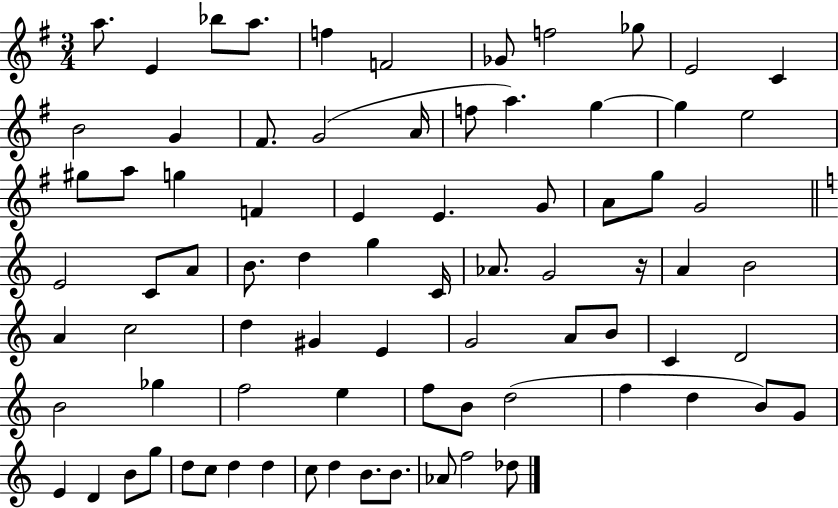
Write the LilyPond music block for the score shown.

{
  \clef treble
  \numericTimeSignature
  \time 3/4
  \key g \major
  a''8. e'4 bes''8 a''8. | f''4 f'2 | ges'8 f''2 ges''8 | e'2 c'4 | \break b'2 g'4 | fis'8. g'2( a'16 | f''8 a''4.) g''4~ | g''4 e''2 | \break gis''8 a''8 g''4 f'4 | e'4 e'4. g'8 | a'8 g''8 g'2 | \bar "||" \break \key a \minor e'2 c'8 a'8 | b'8. d''4 g''4 c'16 | aes'8. g'2 r16 | a'4 b'2 | \break a'4 c''2 | d''4 gis'4 e'4 | g'2 a'8 b'8 | c'4 d'2 | \break b'2 ges''4 | f''2 e''4 | f''8 b'8 d''2( | f''4 d''4 b'8) g'8 | \break e'4 d'4 b'8 g''8 | d''8 c''8 d''4 d''4 | c''8 d''4 b'8. b'8. | aes'8 f''2 des''8 | \break \bar "|."
}